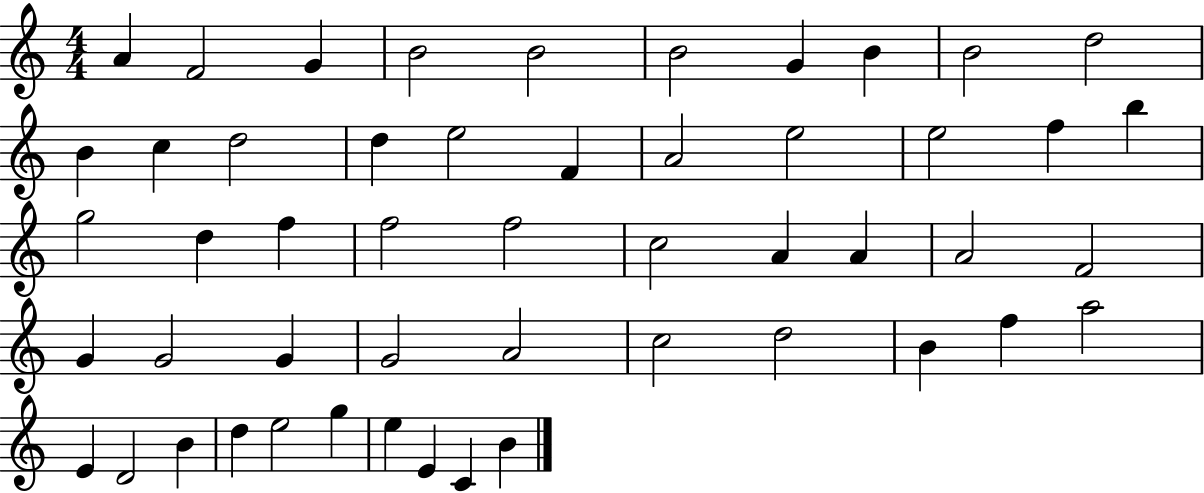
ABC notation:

X:1
T:
M:4/4
L:1/8
K:C
A2 F4 G2 | B4 B4 | B4 G2 B2 | B4 d4 |
B2 c2 d4 | d2 e4 F2 | A4 e4 | e4 f2 b2 |
g4 d2 f2 | f4 f4 | c4 A2 A2 | A4 F4 |
G2 G4 G2 | G4 A4 | c4 d4 | B2 f2 a4 |
E2 D4 B2 | d2 e4 g2 | e2 E2 C2 B2 |]